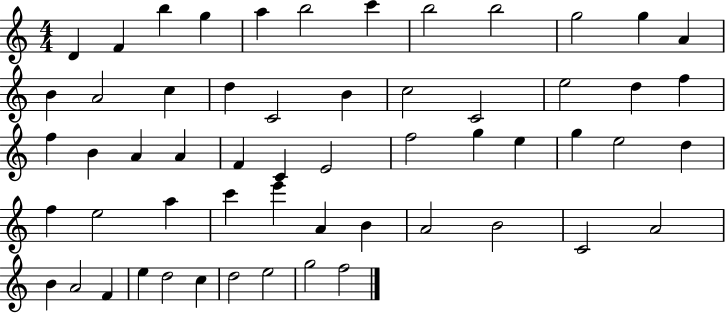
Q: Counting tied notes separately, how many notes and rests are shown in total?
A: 57